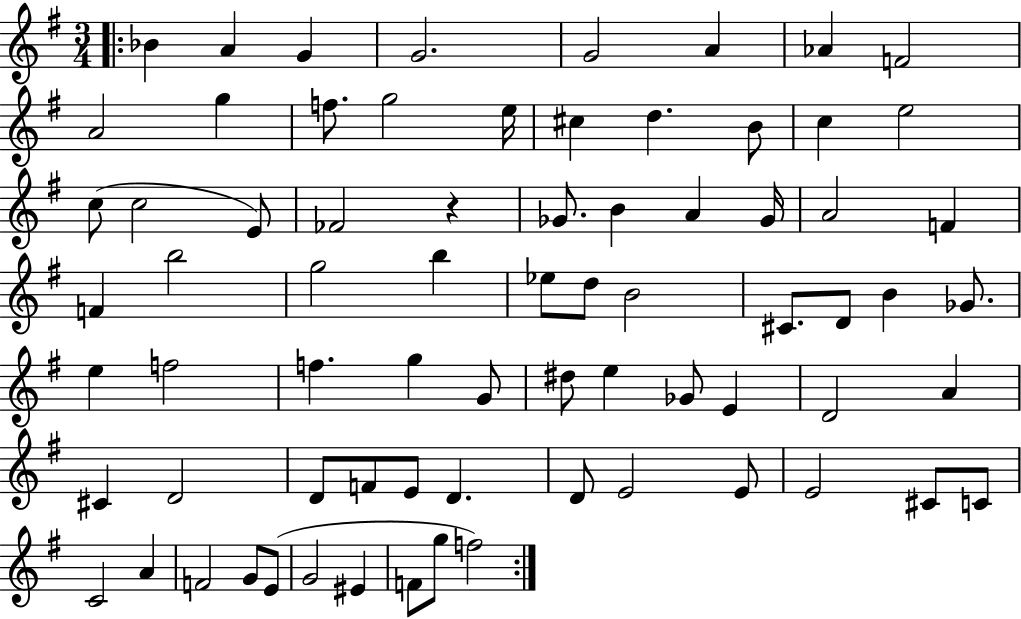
Bb4/q A4/q G4/q G4/h. G4/h A4/q Ab4/q F4/h A4/h G5/q F5/e. G5/h E5/s C#5/q D5/q. B4/e C5/q E5/h C5/e C5/h E4/e Fb4/h R/q Gb4/e. B4/q A4/q Gb4/s A4/h F4/q F4/q B5/h G5/h B5/q Eb5/e D5/e B4/h C#4/e. D4/e B4/q Gb4/e. E5/q F5/h F5/q. G5/q G4/e D#5/e E5/q Gb4/e E4/q D4/h A4/q C#4/q D4/h D4/e F4/e E4/e D4/q. D4/e E4/h E4/e E4/h C#4/e C4/e C4/h A4/q F4/h G4/e E4/e G4/h E#4/q F4/e G5/e F5/h